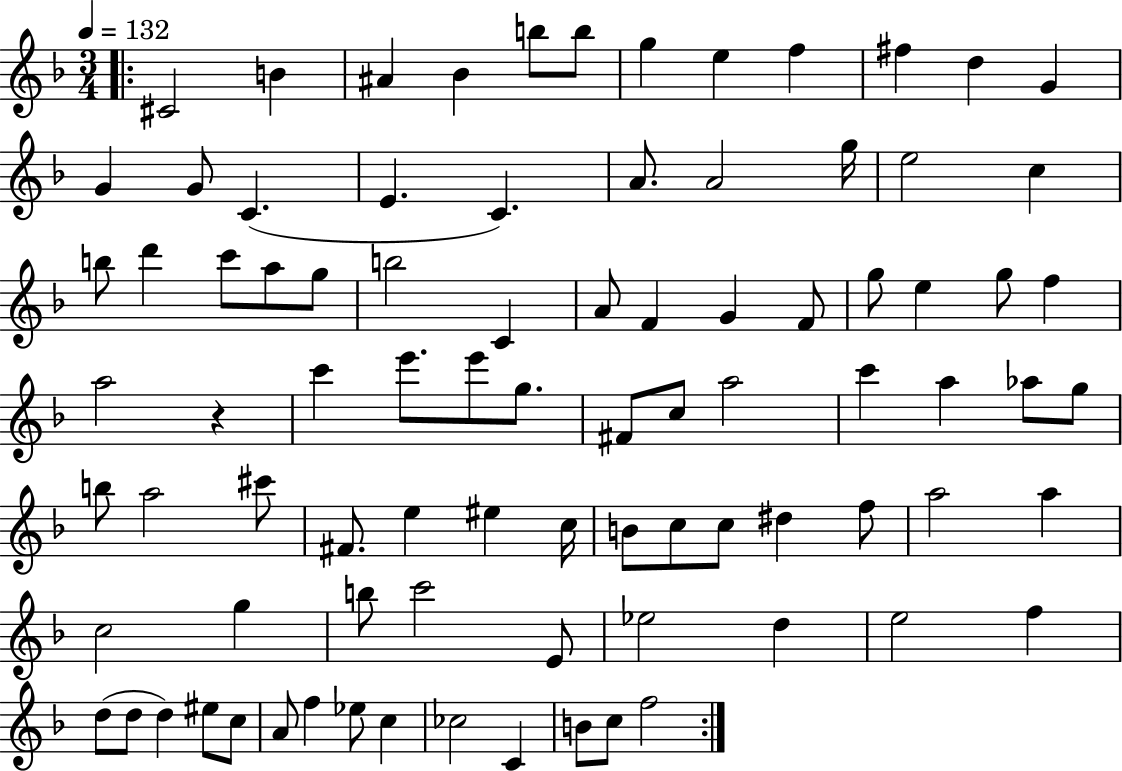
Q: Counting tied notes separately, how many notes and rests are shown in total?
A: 87